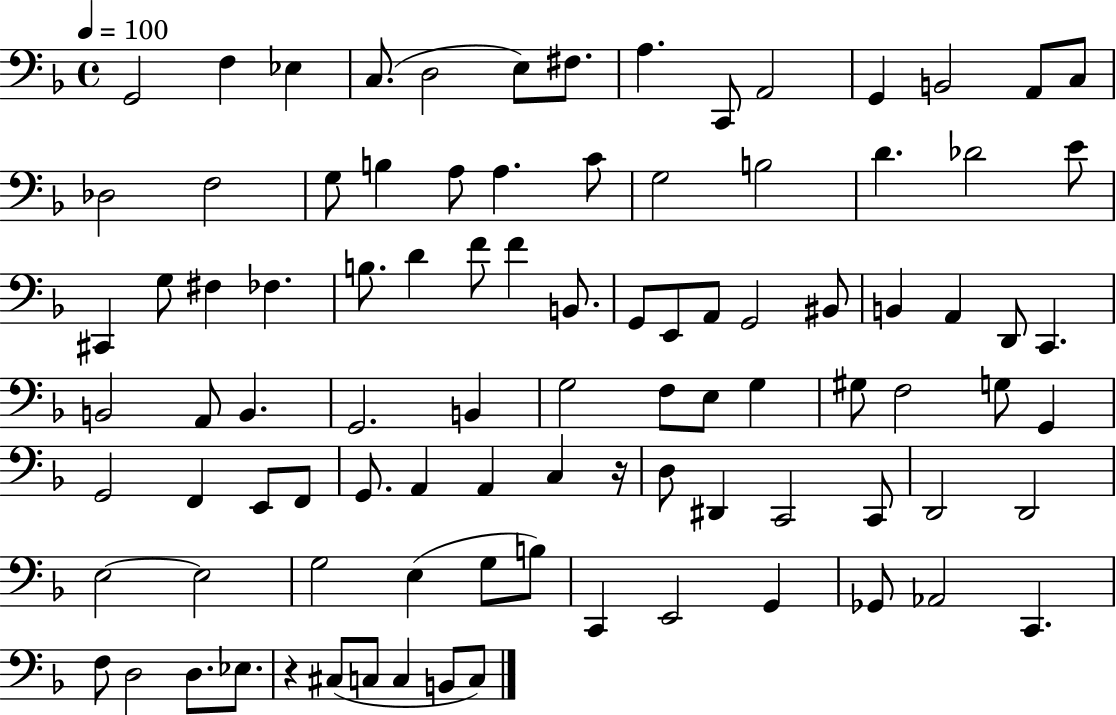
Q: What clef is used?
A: bass